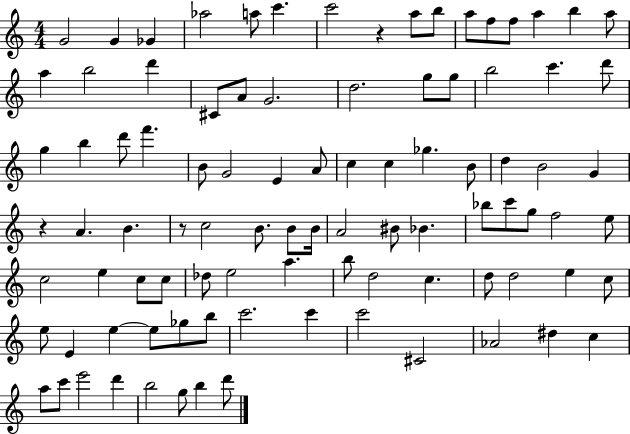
G4/h G4/q Gb4/q Ab5/h A5/e C6/q. C6/h R/q A5/e B5/e A5/e F5/e F5/e A5/q B5/q A5/e A5/q B5/h D6/q C#4/e A4/e G4/h. D5/h. G5/e G5/e B5/h C6/q. D6/e G5/q B5/q D6/e F6/q. B4/e G4/h E4/q A4/e C5/q C5/q Gb5/q. B4/e D5/q B4/h G4/q R/q A4/q. B4/q. R/e C5/h B4/e. B4/e B4/s A4/h B#4/e Bb4/q. Bb5/e C6/e G5/e F5/h E5/e C5/h E5/q C5/e C5/e Db5/e E5/h A5/q. B5/e D5/h C5/q. D5/e D5/h E5/q C5/e E5/e E4/q E5/q E5/e Gb5/e B5/e C6/h. C6/q C6/h C#4/h Ab4/h D#5/q C5/q A5/e C6/e E6/h D6/q B5/h G5/e B5/q D6/e